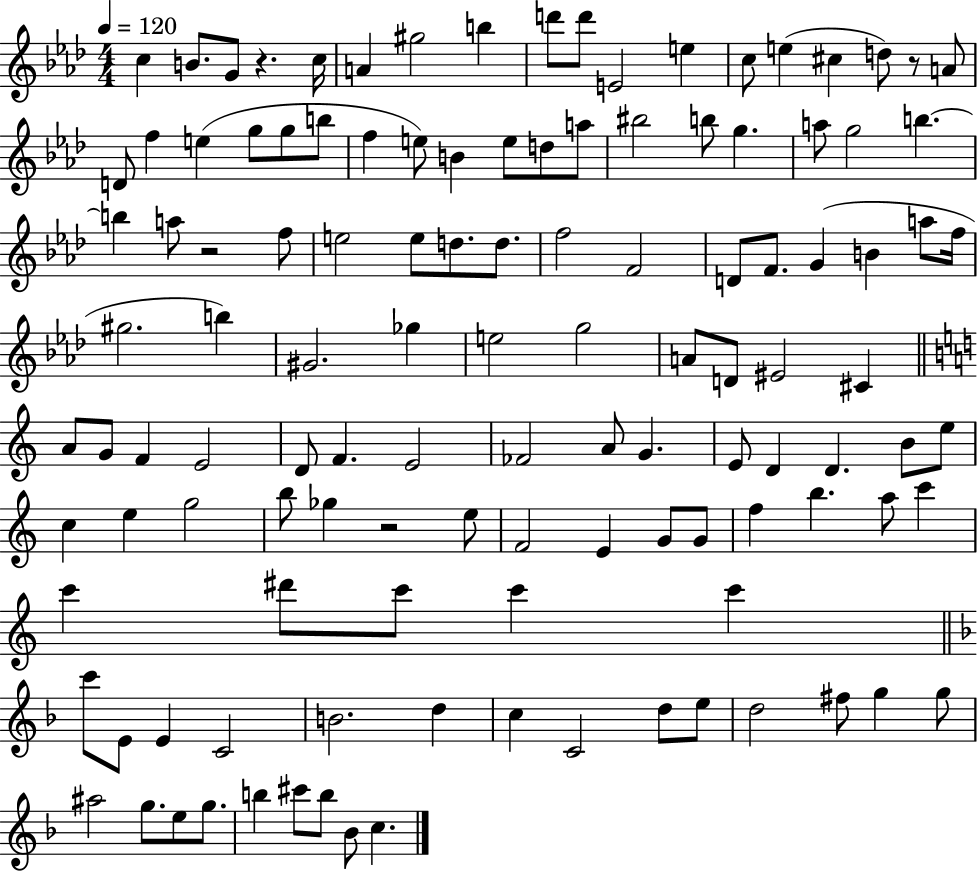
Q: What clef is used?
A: treble